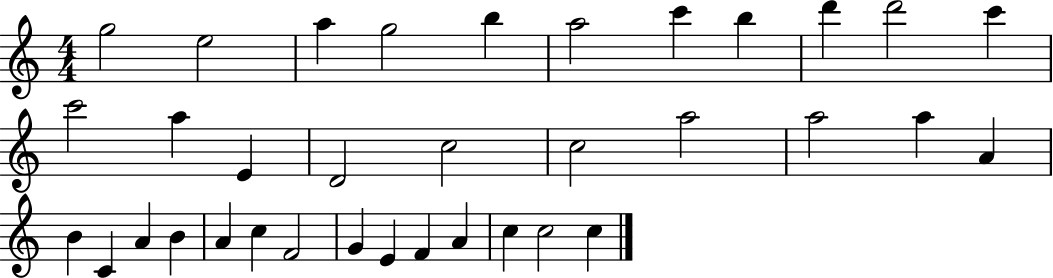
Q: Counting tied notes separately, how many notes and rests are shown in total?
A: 35